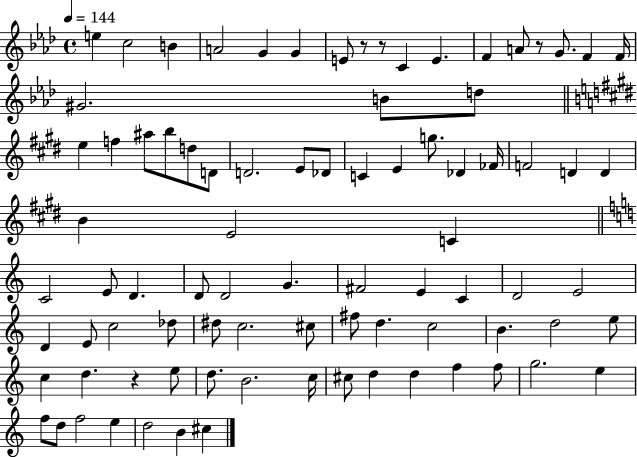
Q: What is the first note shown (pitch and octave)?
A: E5